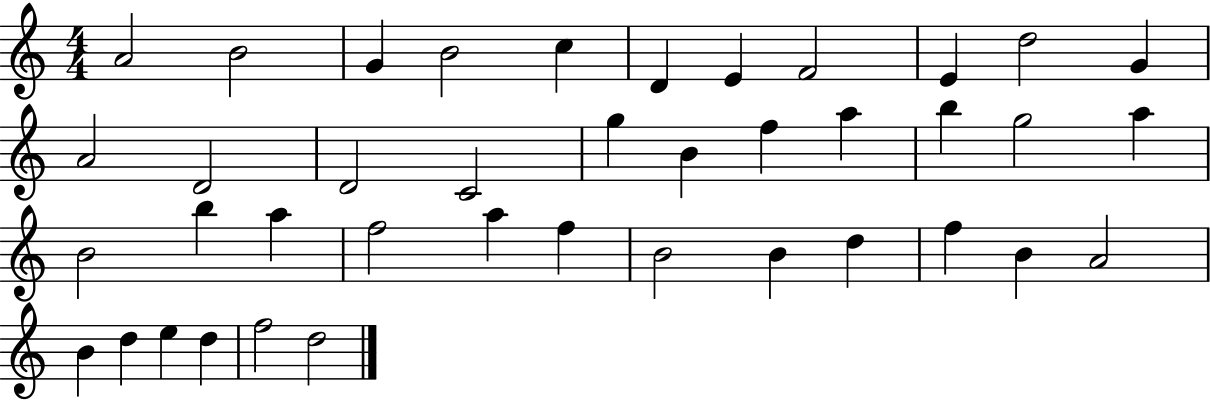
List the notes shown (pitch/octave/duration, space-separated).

A4/h B4/h G4/q B4/h C5/q D4/q E4/q F4/h E4/q D5/h G4/q A4/h D4/h D4/h C4/h G5/q B4/q F5/q A5/q B5/q G5/h A5/q B4/h B5/q A5/q F5/h A5/q F5/q B4/h B4/q D5/q F5/q B4/q A4/h B4/q D5/q E5/q D5/q F5/h D5/h